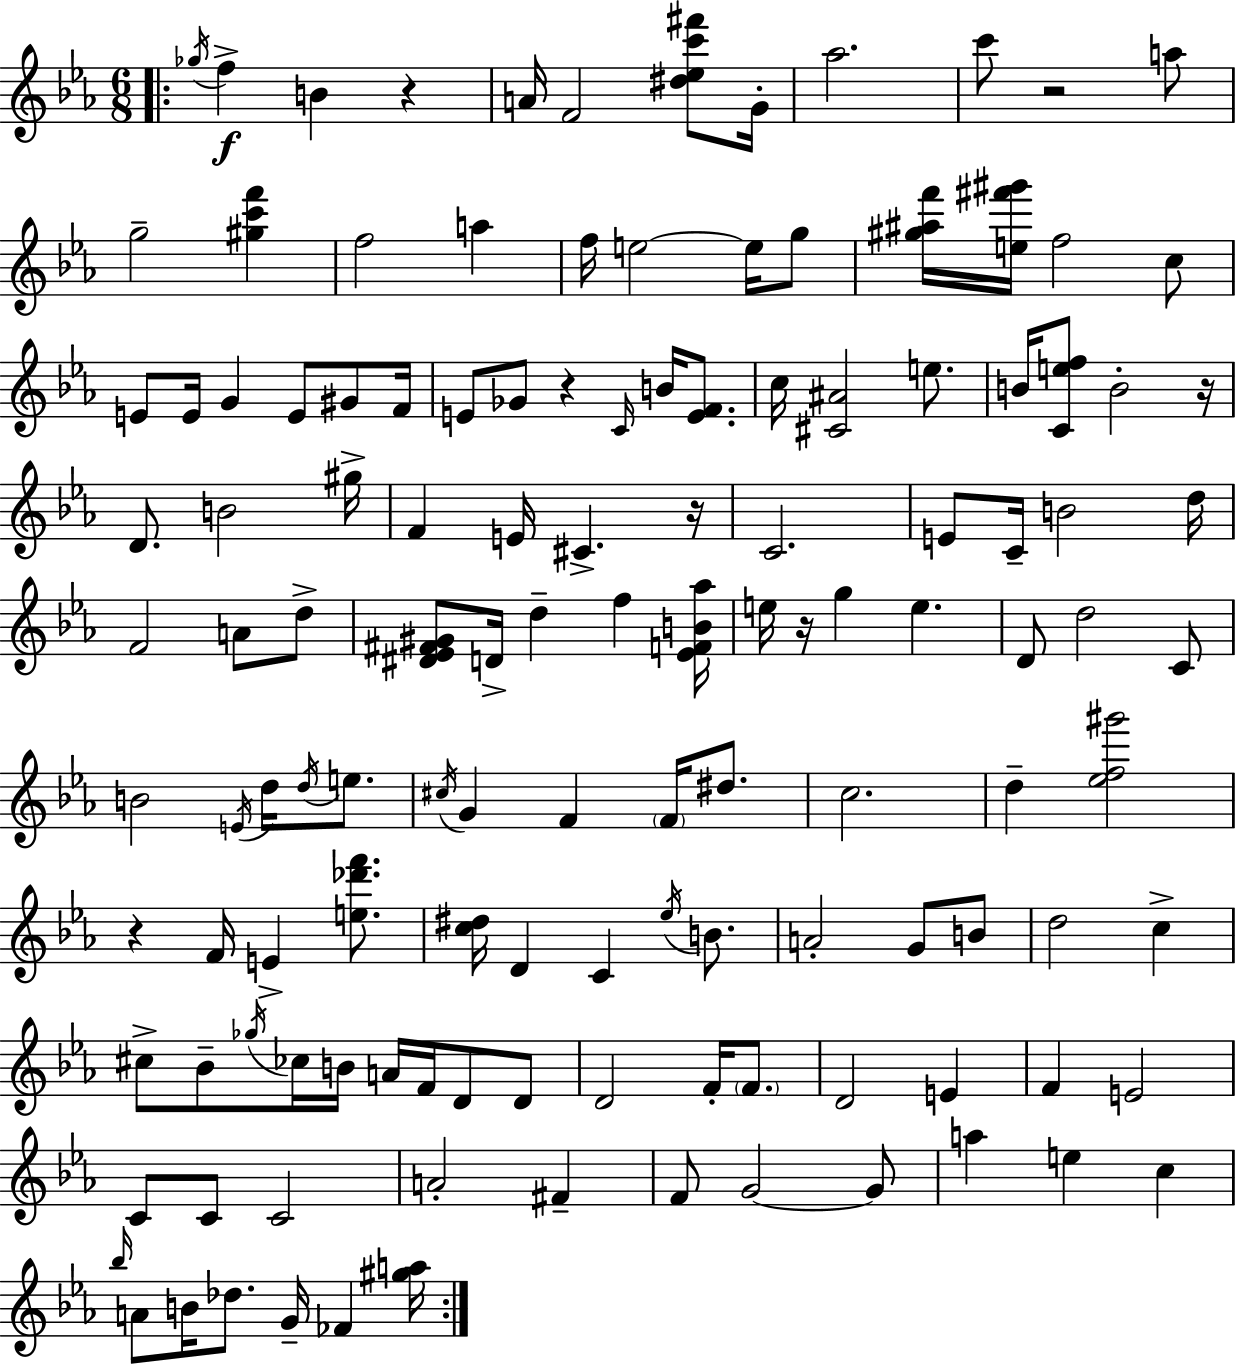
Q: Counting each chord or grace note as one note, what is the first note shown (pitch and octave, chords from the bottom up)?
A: Gb5